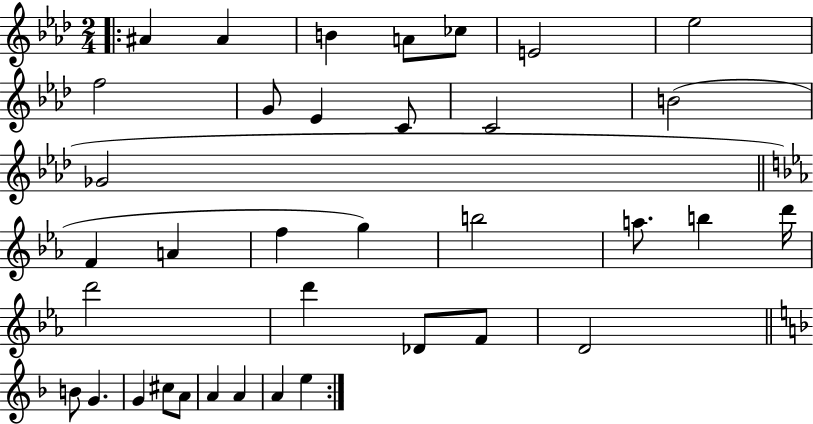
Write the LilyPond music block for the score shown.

{
  \clef treble
  \numericTimeSignature
  \time 2/4
  \key aes \major
  \repeat volta 2 { \bar ".|:" ais'4 ais'4 | b'4 a'8 ces''8 | e'2 | ees''2 | \break f''2 | g'8 ees'4 c'8 | c'2 | b'2( | \break ges'2 | \bar "||" \break \key c \minor f'4 a'4 | f''4 g''4) | b''2 | a''8. b''4 d'''16 | \break d'''2 | d'''4 des'8 f'8 | d'2 | \bar "||" \break \key d \minor b'8 g'4. | g'4 cis''8 a'8 | a'4 a'4 | a'4 e''4 | \break }
}